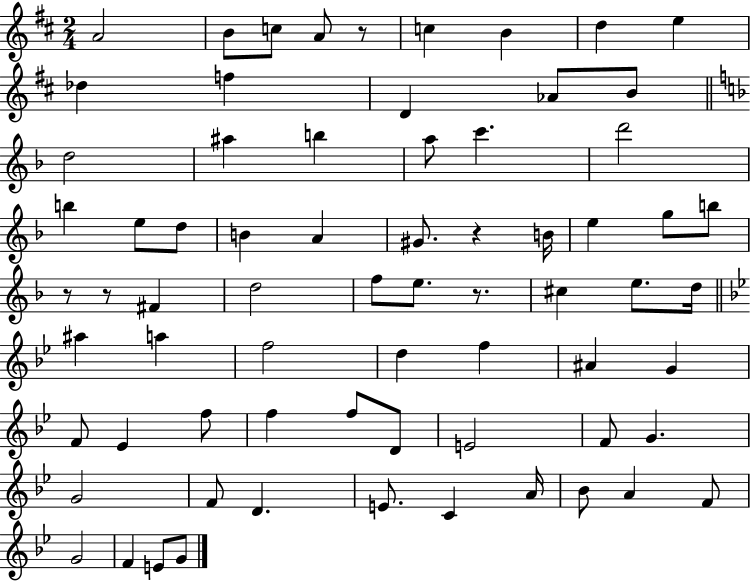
{
  \clef treble
  \numericTimeSignature
  \time 2/4
  \key d \major
  a'2 | b'8 c''8 a'8 r8 | c''4 b'4 | d''4 e''4 | \break des''4 f''4 | d'4 aes'8 b'8 | \bar "||" \break \key d \minor d''2 | ais''4 b''4 | a''8 c'''4. | d'''2 | \break b''4 e''8 d''8 | b'4 a'4 | gis'8. r4 b'16 | e''4 g''8 b''8 | \break r8 r8 fis'4 | d''2 | f''8 e''8. r8. | cis''4 e''8. d''16 | \break \bar "||" \break \key g \minor ais''4 a''4 | f''2 | d''4 f''4 | ais'4 g'4 | \break f'8 ees'4 f''8 | f''4 f''8 d'8 | e'2 | f'8 g'4. | \break g'2 | f'8 d'4. | e'8. c'4 a'16 | bes'8 a'4 f'8 | \break g'2 | f'4 e'8 g'8 | \bar "|."
}